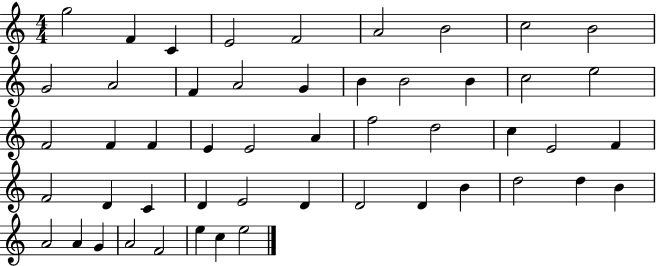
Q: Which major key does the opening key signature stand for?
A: C major